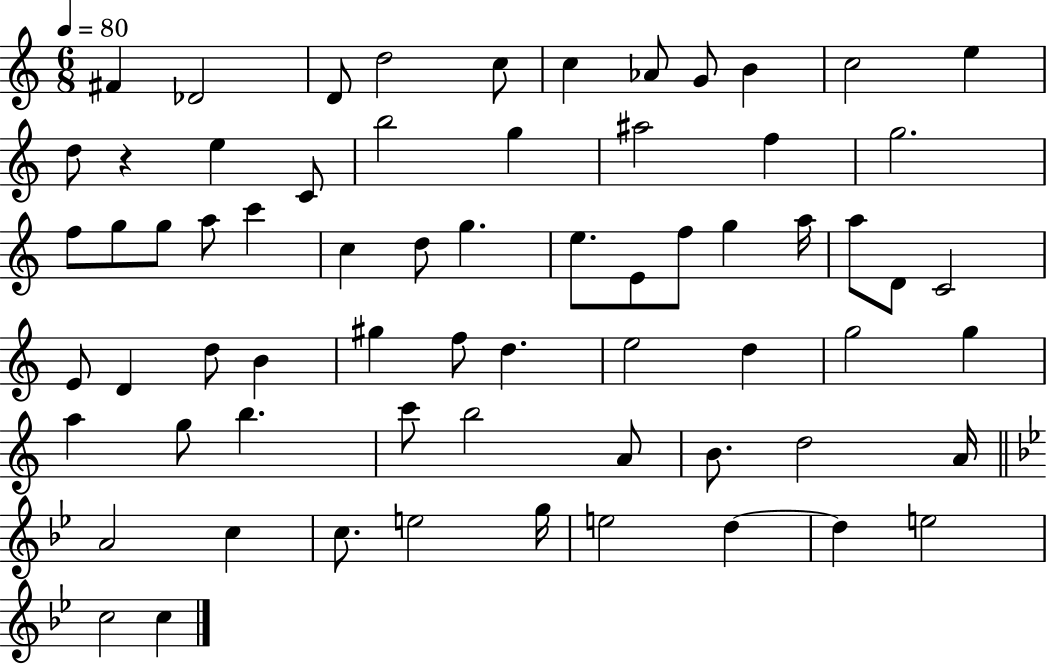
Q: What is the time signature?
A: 6/8